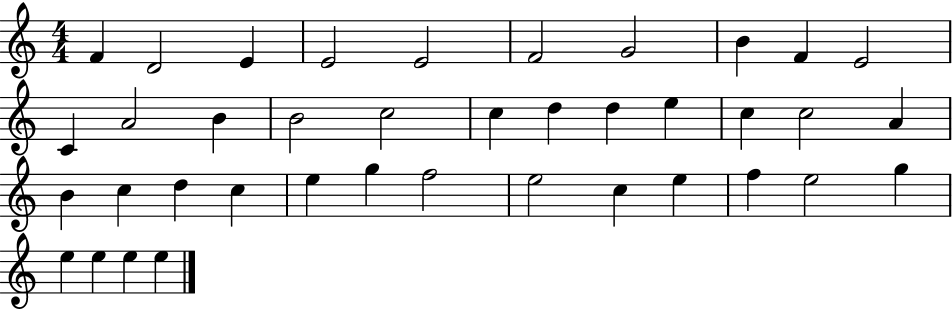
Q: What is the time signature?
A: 4/4